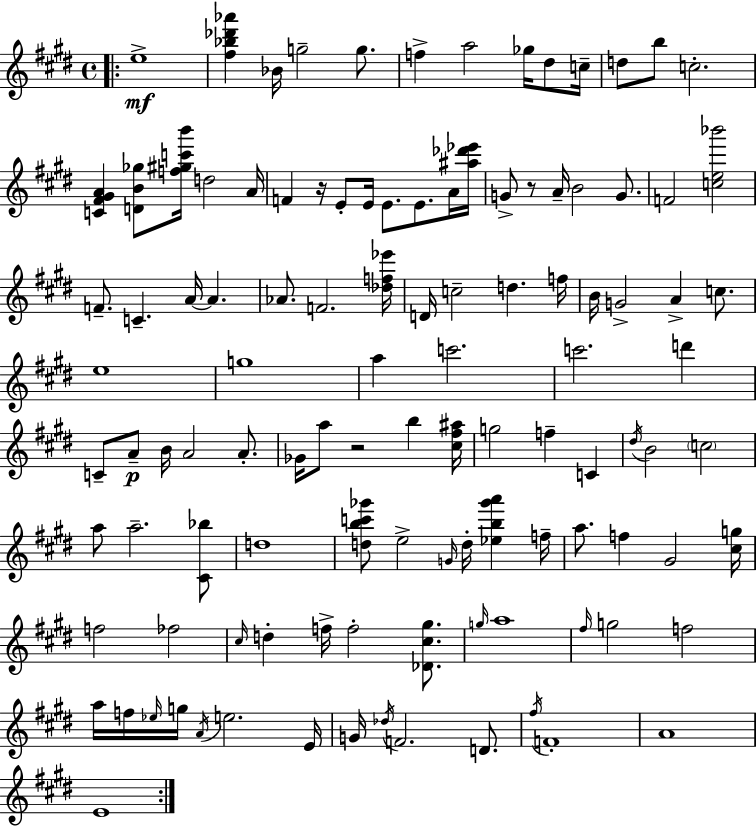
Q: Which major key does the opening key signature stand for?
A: E major